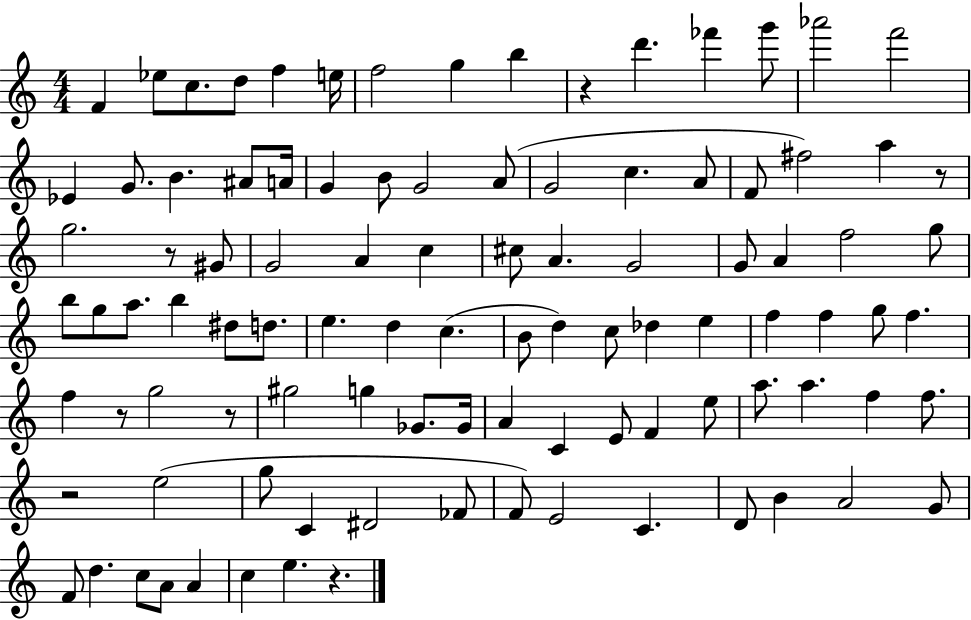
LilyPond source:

{
  \clef treble
  \numericTimeSignature
  \time 4/4
  \key c \major
  f'4 ees''8 c''8. d''8 f''4 e''16 | f''2 g''4 b''4 | r4 d'''4. fes'''4 g'''8 | aes'''2 f'''2 | \break ees'4 g'8. b'4. ais'8 a'16 | g'4 b'8 g'2 a'8( | g'2 c''4. a'8 | f'8 fis''2) a''4 r8 | \break g''2. r8 gis'8 | g'2 a'4 c''4 | cis''8 a'4. g'2 | g'8 a'4 f''2 g''8 | \break b''8 g''8 a''8. b''4 dis''8 d''8. | e''4. d''4 c''4.( | b'8 d''4) c''8 des''4 e''4 | f''4 f''4 g''8 f''4. | \break f''4 r8 g''2 r8 | gis''2 g''4 ges'8. ges'16 | a'4 c'4 e'8 f'4 e''8 | a''8. a''4. f''4 f''8. | \break r2 e''2( | g''8 c'4 dis'2 fes'8 | f'8) e'2 c'4. | d'8 b'4 a'2 g'8 | \break f'8 d''4. c''8 a'8 a'4 | c''4 e''4. r4. | \bar "|."
}